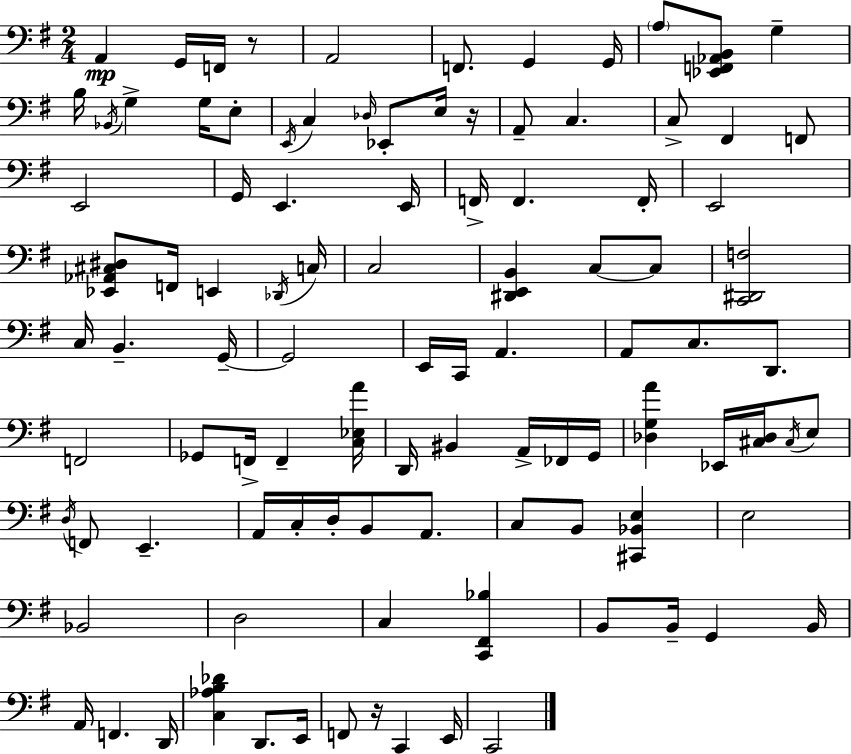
X:1
T:
M:2/4
L:1/8
K:G clef=bass
!mp!A,,2 G,,/2 =F,,/2 z | A,,4 | =F,,3/2 G,,2 G,,/2 | A, [_E,,=F,,_A,,B,,] !tenuto!G,2 |
B,/2 {/_B,,/2} !accent!G,2 G,/2 .E, | {/E,,/2} C,2 {_D,/2} ._E,, =E,/2 z/2 | !tenuto!A,, C,3 | !accent!C, F,,2 =F,, |
E,,4 | G,,/2 E,,3 E,,/2 | !accent!=F,,/2 =F,,3 .=F,,/2 | E,,4 |
[_E,,_A,,^C,^D,] =F,,/2 =E,,2 {/_D,,/2} =C,/2 | C,4 | [^D,,E,,B,,]2 C,- C, | [C,,^D,,=F,]4 |
C,/2 !tenuto!B,,3 !tenuto!G,,/2- | G,,4 | E,,/2 C,,/2 A,,3 | A,, C,3/2 D,,3/2 |
=F,,4 | _G,, !accent!=F,,/2 !tenuto!=F,,2 [C,_E,A]/2 | D,,/2 ^B,,2 !accent!A,,/2 _F,,/2 G,,/2 | [_D,G,A]2 _E,,/2 [^C,_D,]/2 {/^C,/2} =E, |
{/D,/2} =F,, !tenuto!E,,3 | A,,/2 .C,/2 .D,/2 B,, A,,3/2 | C, B,, [^C,,_B,,E,]2 | E,4 |
_B,,4 | D,4 | C,2 [C,,F,,_B,]2 | B,, !tenuto!B,,/2 G,,2 B,,/2 |
A,,/2 =F,,3 D,,/2 | [C,_A,B,_D]2 =D,,3/2 E,,/2 | =F,, z/2 C,,2 E,,/2 | C,,4 |]